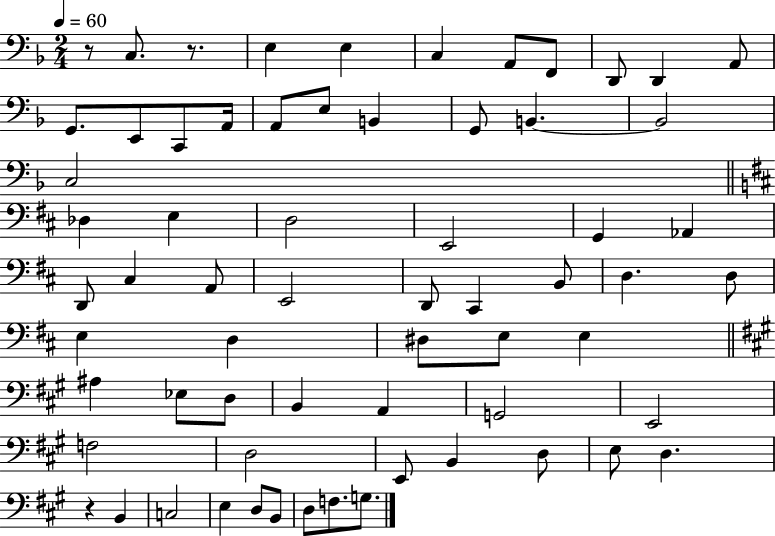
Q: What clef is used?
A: bass